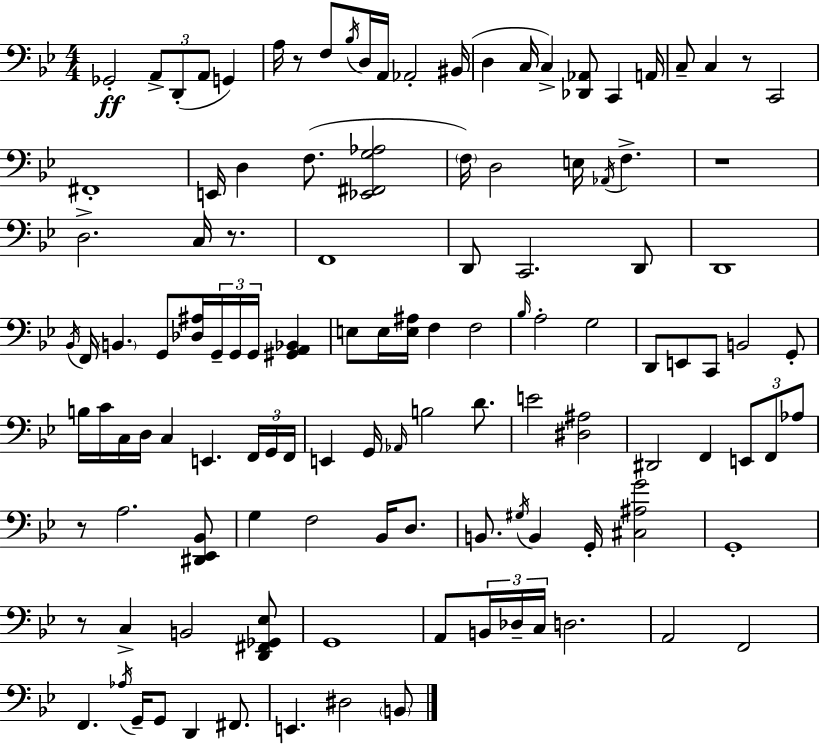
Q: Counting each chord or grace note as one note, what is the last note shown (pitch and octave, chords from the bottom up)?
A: B2